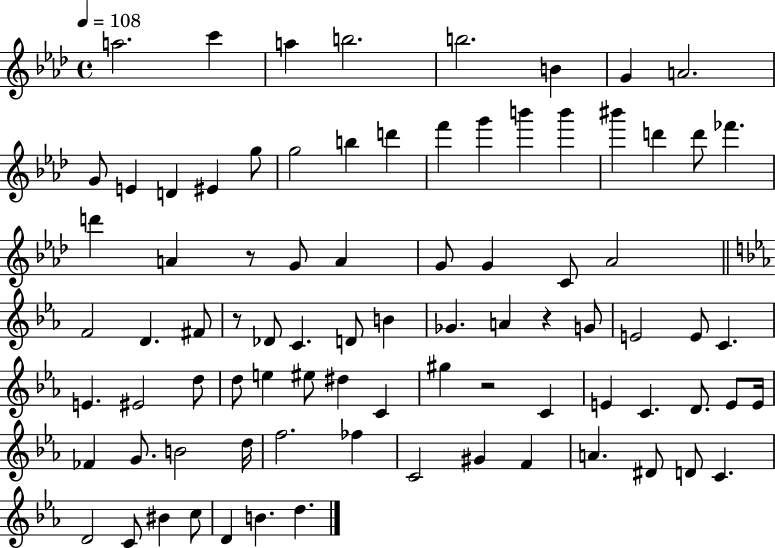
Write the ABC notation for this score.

X:1
T:
M:C
L:1/8
Q:1/4=108
K:Ab
=a6 c'2 | =a2 =b6 | =b6 =B2 | G2 =A6 |
G =E2 =D2 ^E2 g | g4 =b2 =d'2 | f'2 g'2 =b'2 =b'2 | ^b'2 =d'2 =d' _f'3 |
=d'2 =A2 z G =A2 | G G2 C A4 ||
K:Eb
F4 D3 ^F | z _D C3 =D =B2 | _G3 =A2 z2 =G | =E4 =E C3 |
=E3 ^E4 d | d =e2 ^e ^d2 C2 | ^g2 z4 C2 | =E2 C3 D3/2 =E =E/2 |
_F2 G3/2 =B4 d/2 | f6 _f2 | C4 ^G2 F2 | =A3 ^D =D C3 |
D4 C ^B2 c | D2 =B3 d3 |]